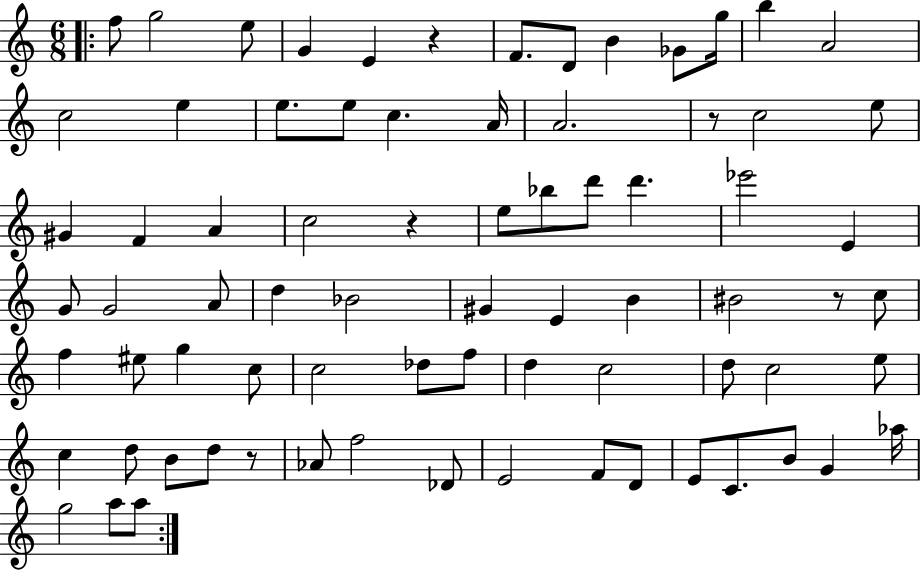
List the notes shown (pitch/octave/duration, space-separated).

F5/e G5/h E5/e G4/q E4/q R/q F4/e. D4/e B4/q Gb4/e G5/s B5/q A4/h C5/h E5/q E5/e. E5/e C5/q. A4/s A4/h. R/e C5/h E5/e G#4/q F4/q A4/q C5/h R/q E5/e Bb5/e D6/e D6/q. Eb6/h E4/q G4/e G4/h A4/e D5/q Bb4/h G#4/q E4/q B4/q B#4/h R/e C5/e F5/q E#5/e G5/q C5/e C5/h Db5/e F5/e D5/q C5/h D5/e C5/h E5/e C5/q D5/e B4/e D5/e R/e Ab4/e F5/h Db4/e E4/h F4/e D4/e E4/e C4/e. B4/e G4/q Ab5/s G5/h A5/e A5/e